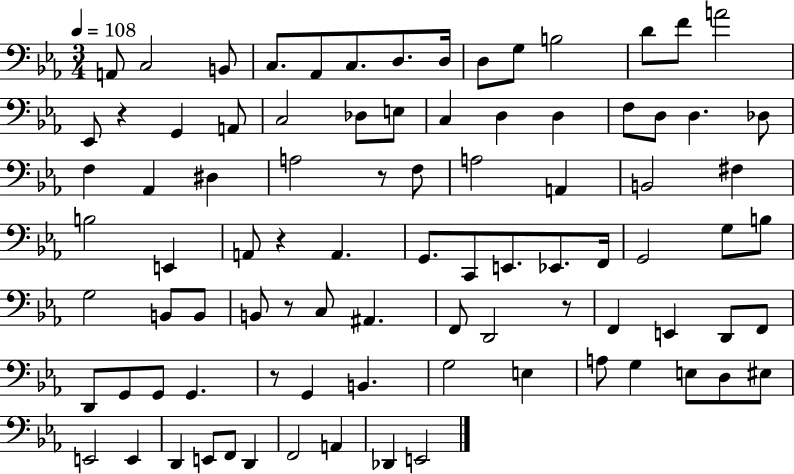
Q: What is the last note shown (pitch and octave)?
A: E2